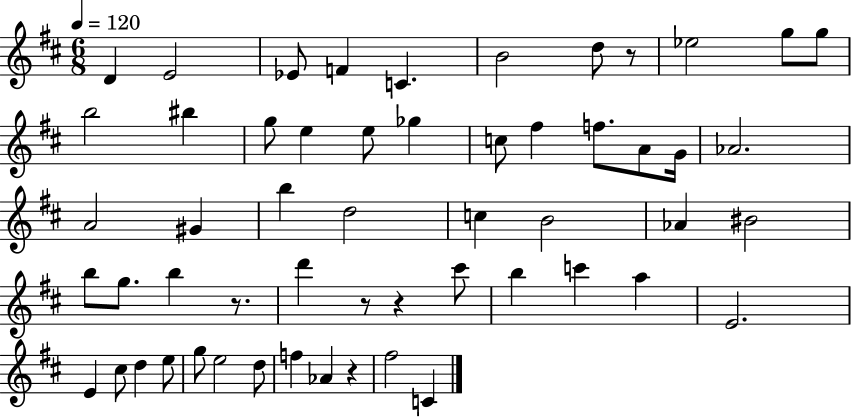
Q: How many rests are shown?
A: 5